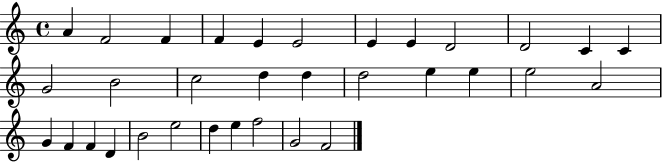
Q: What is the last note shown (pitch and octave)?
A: F4